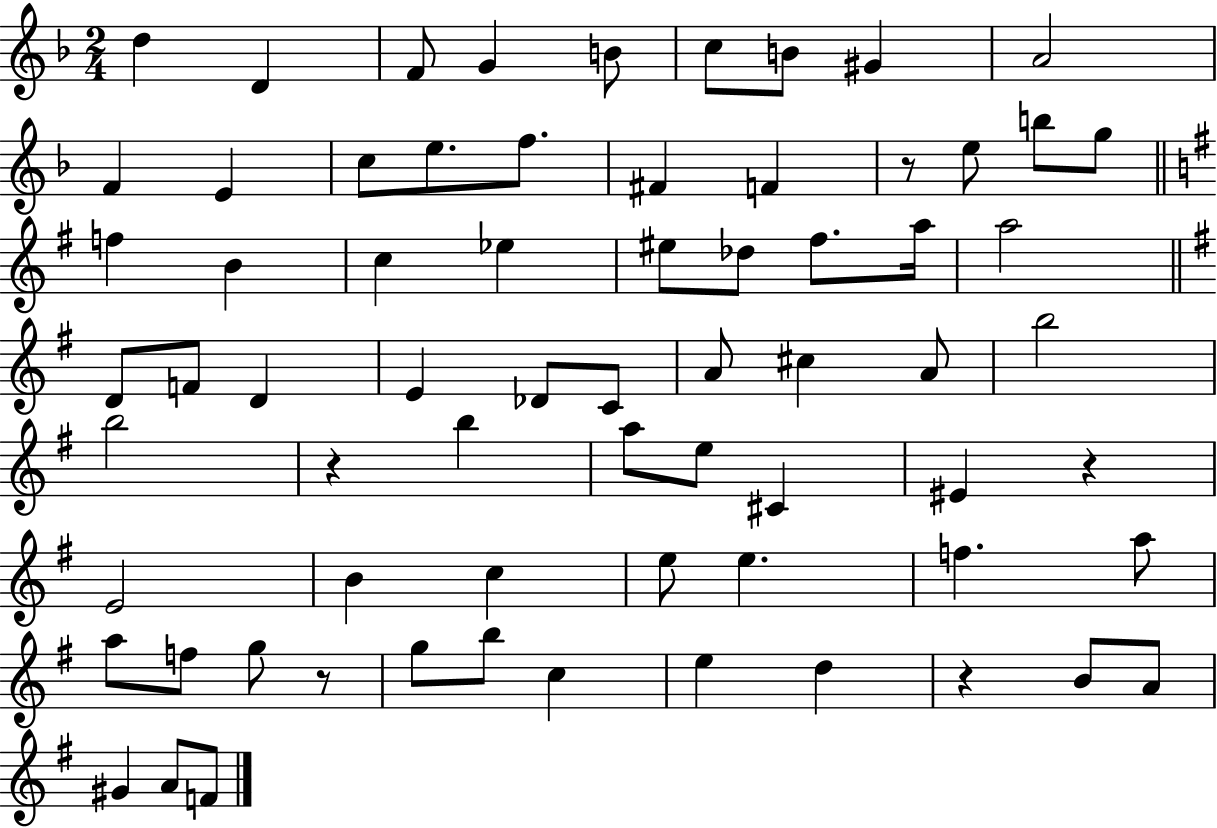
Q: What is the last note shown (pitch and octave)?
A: F4